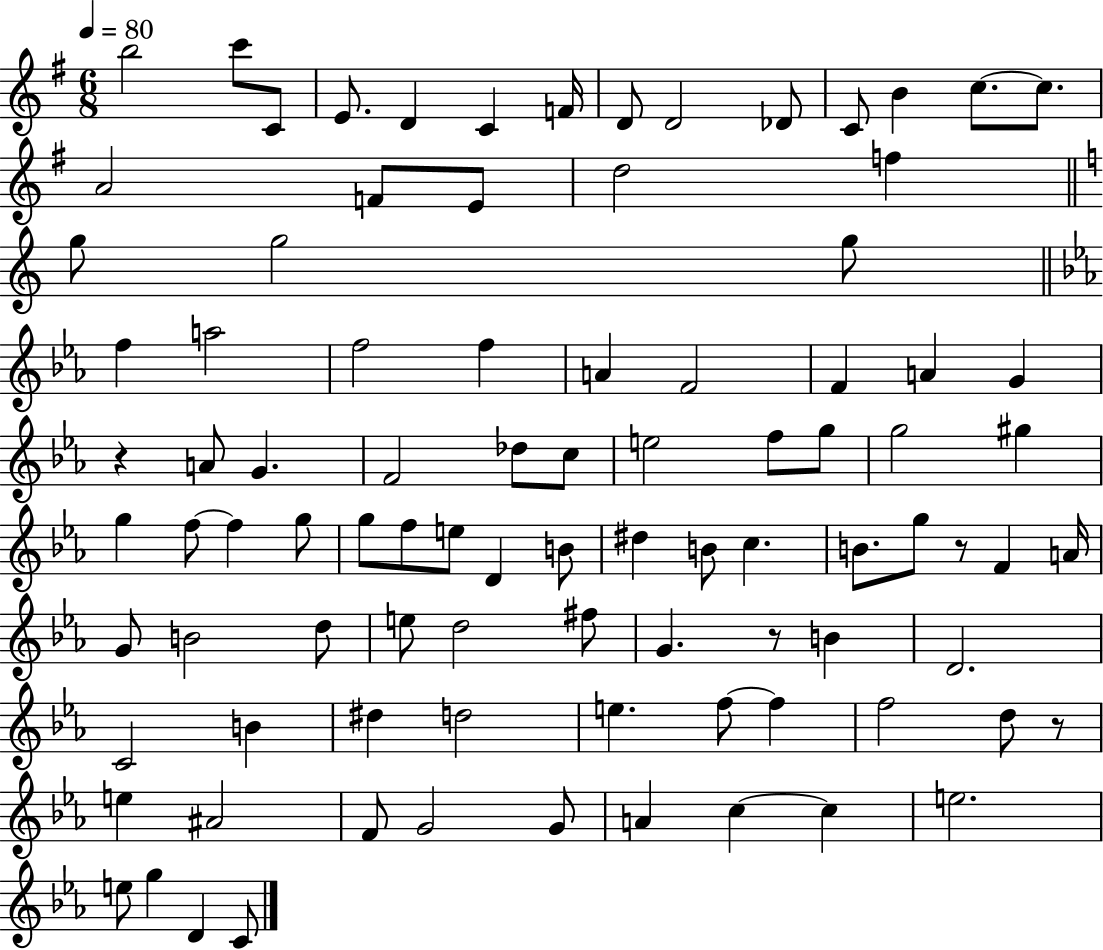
X:1
T:
M:6/8
L:1/8
Q:1/4=80
K:G
b4 c' C | E3/2 D2 C2 =F/2 | D D4 _D | C B2 c3/2- c3/2 |
A4 =F E | d4 =f2 ||
K:Am
g g4 g ||
K:Eb
f2 =a4 | f4 f2 | =A2 F4 | F2 =A2 G2 |
z2 =A G3 | F4 _d c | =e4 f g | g4 ^g2 |
g2 f- f2 g | g f =e D2 =B | ^d2 =B c3 | =B3/2 g z F2 =A/2 |
G =B4 d | =e d4 ^f | G3 z =B2 | D6 |
C4 =B2 | ^d2 =d4 | =e3 f- f2 | f4 d z |
=e2 ^A4 | F G4 G | =A2 c2- c2 | =e6 |
=e g2 D2 C |]